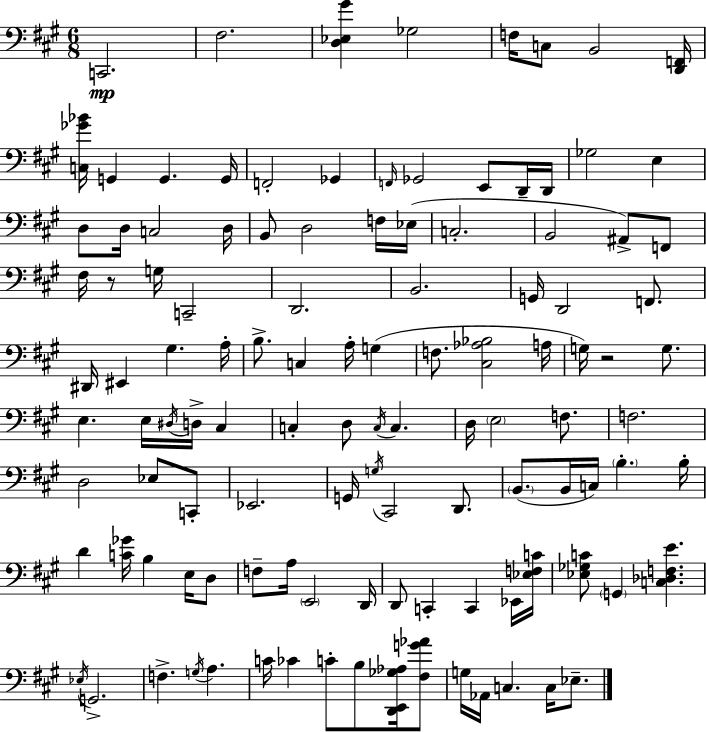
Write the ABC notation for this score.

X:1
T:
M:6/8
L:1/8
K:A clef=bass
!mp!=C,,6 | F,6 | [D,_E,G]2 _G,4 | =F,/2 =C, B,,4 [D,,=F,,]/2 |
[=C,_G_B]/2 =G,,2 =G,,3 =G,,/2 | .=F,,4 _G,,2 | {=F,,/2} _G,,4 E,, !tenuto!D,,/2 D,,/2 | _G,4 E,2 |
D, D,/2 =C,4 D,/2 | B,, D,4 =F,/2 (_E,/2 | .=C,6 | B,,4 !accent!^A,,) =F,, |
F,/2 z =G,/2 !tenuto!=C,,4 | D,,6 | B,,6 | =G,,/2 D,,4 =F,,3/2 |
^D,,/2 ^E,,2 G,3 .A,/2 | !accent!B,3/2 =C,2 .A,/2 (=G,2 | =F,3/2 [C,_A,_B,]4 =A,/2 | =G,/2) z4 =G,3/2 |
E,3 E,/2 {/^D,/2} !accent!=D,/2 C,2 | .=C,2 D, {/=C,/2} =C,3 | D,/2 E,4 =F,3/2 | =F,6 |
D,4 _E, .=C,, | _E,,6 | =G,,/2 {/=G,/2} C,,4 D,,3/2 | (B,,3/2 B,,/2 =C,/2) .B,3 .B,/2 |
D2 [=C_G]/2 B,2 E,/2 D, | !tenuto!=F, A,/2 E,,4 D,,/2 | D,, .=C,,2 =C,,2 _E,,/2 [_E,=F,=C]/2 | [_E,_G,=C] =G,,2 [=C,_D,=F,=E]3 |
{/_E,/2} !accent!=G,,6 | !accent!=F,3 {/=G,/2} A,3 | =C/2 _C2 .=C B, [D,,E,,_G,_A,]/2 [F,=G_A] | =G,/2 _A,,/2 =C,3 =C,/2 !tenuto!_E,3/2 |]